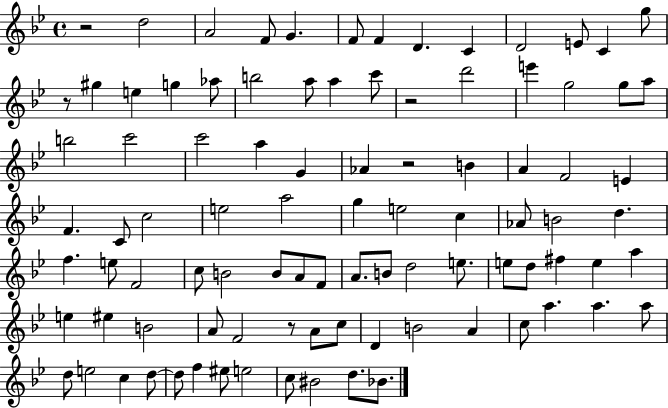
R/h D5/h A4/h F4/e G4/q. F4/e F4/q D4/q. C4/q D4/h E4/e C4/q G5/e R/e G#5/q E5/q G5/q Ab5/e B5/h A5/e A5/q C6/e R/h D6/h E6/q G5/h G5/e A5/e B5/h C6/h C6/h A5/q G4/q Ab4/q R/h B4/q A4/q F4/h E4/q F4/q. C4/e C5/h E5/h A5/h G5/q E5/h C5/q Ab4/e B4/h D5/q. F5/q. E5/e F4/h C5/e B4/h B4/e A4/e F4/e A4/e. B4/e D5/h E5/e. E5/e D5/e F#5/q E5/q A5/q E5/q E#5/q B4/h A4/e F4/h R/e A4/e C5/e D4/q B4/h A4/q C5/e A5/q. A5/q. A5/e D5/e E5/h C5/q D5/e D5/e F5/q E#5/e E5/h C5/e B#4/h D5/e. Bb4/e.